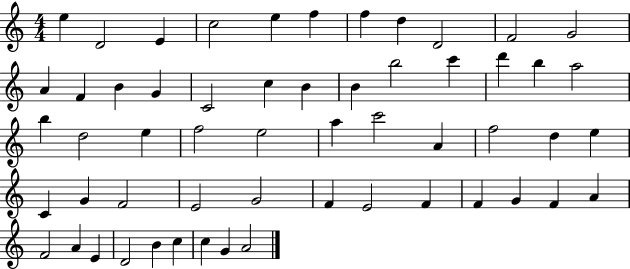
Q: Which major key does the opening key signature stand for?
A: C major